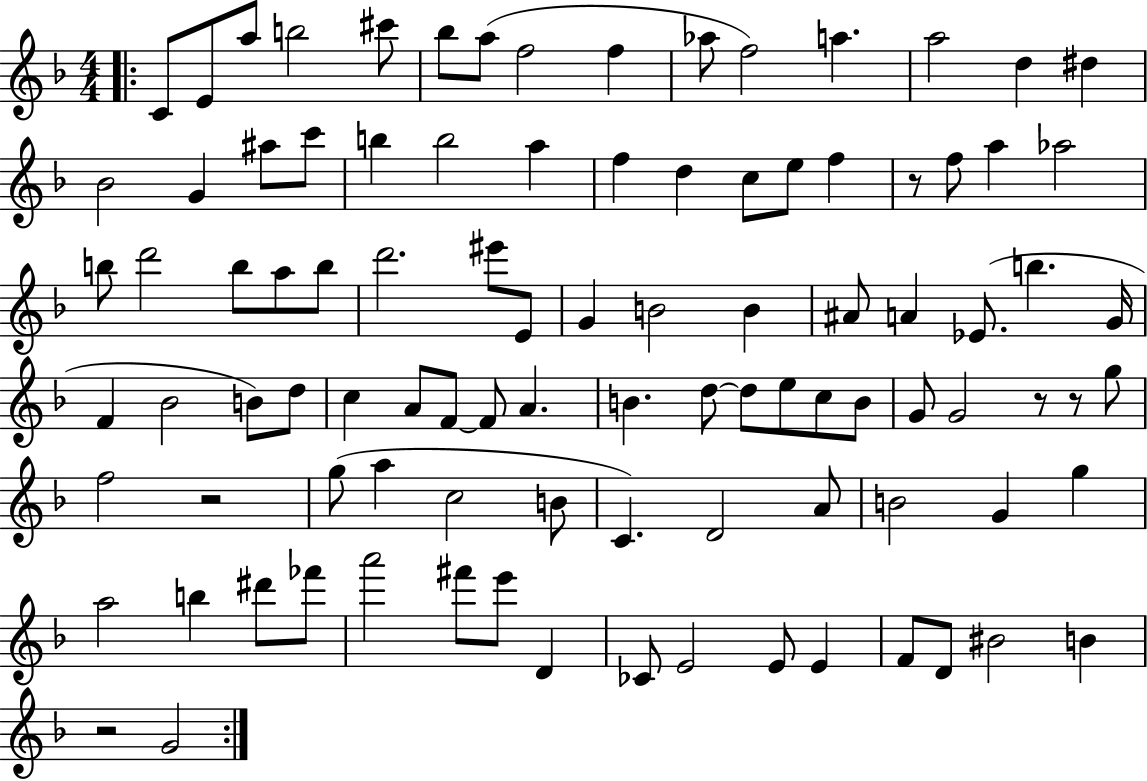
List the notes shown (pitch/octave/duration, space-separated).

C4/e E4/e A5/e B5/h C#6/e Bb5/e A5/e F5/h F5/q Ab5/e F5/h A5/q. A5/h D5/q D#5/q Bb4/h G4/q A#5/e C6/e B5/q B5/h A5/q F5/q D5/q C5/e E5/e F5/q R/e F5/e A5/q Ab5/h B5/e D6/h B5/e A5/e B5/e D6/h. E#6/e E4/e G4/q B4/h B4/q A#4/e A4/q Eb4/e. B5/q. G4/s F4/q Bb4/h B4/e D5/e C5/q A4/e F4/e F4/e A4/q. B4/q. D5/e D5/e E5/e C5/e B4/e G4/e G4/h R/e R/e G5/e F5/h R/h G5/e A5/q C5/h B4/e C4/q. D4/h A4/e B4/h G4/q G5/q A5/h B5/q D#6/e Fb6/e A6/h F#6/e E6/e D4/q Cb4/e E4/h E4/e E4/q F4/e D4/e B#4/h B4/q R/h G4/h